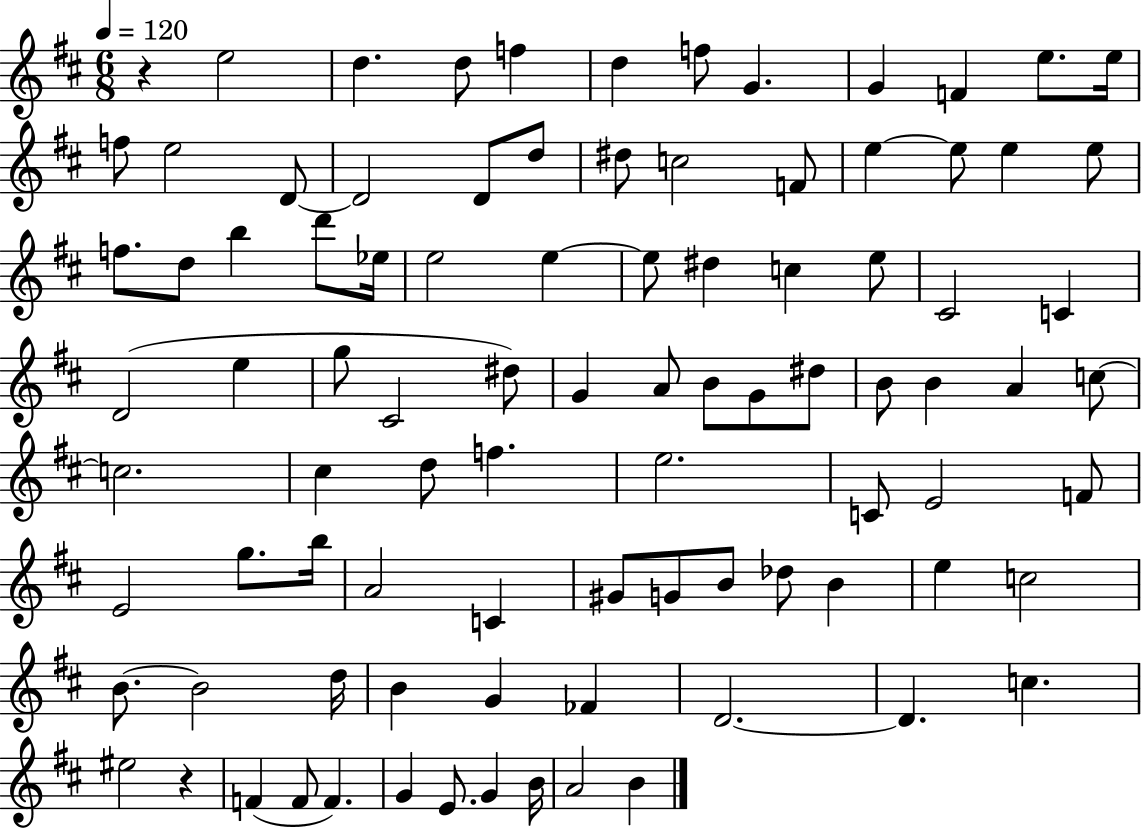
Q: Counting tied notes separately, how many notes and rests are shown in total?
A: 92